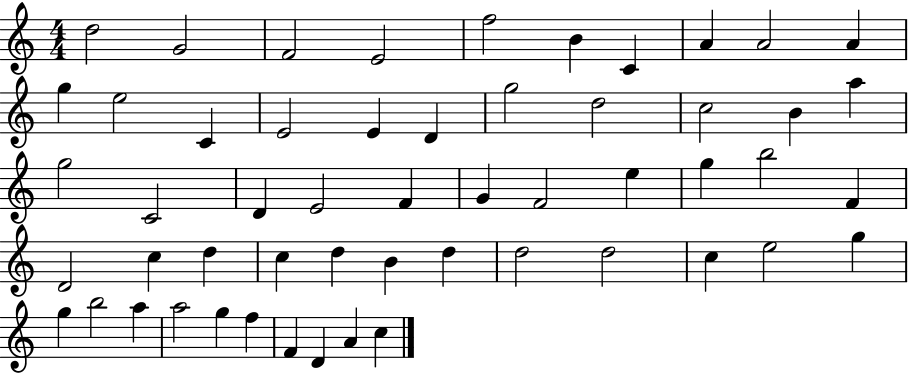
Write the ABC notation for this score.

X:1
T:
M:4/4
L:1/8
K:C
d4 G4 | F4 E4 | f4 B2 C2 | A2 A4 A2 |
g2 e4 C2 | E4 E2 D2 | g4 d4 | c4 B2 a2 |
g4 C4 | D2 E4 F2 | G2 F4 e2 | g2 b4 F2 |
D4 c2 d2 | c2 d2 B2 d2 | d4 d4 | c2 e4 g2 |
g2 b4 a2 | a4 g2 f2 | F2 D2 A2 c2 |]